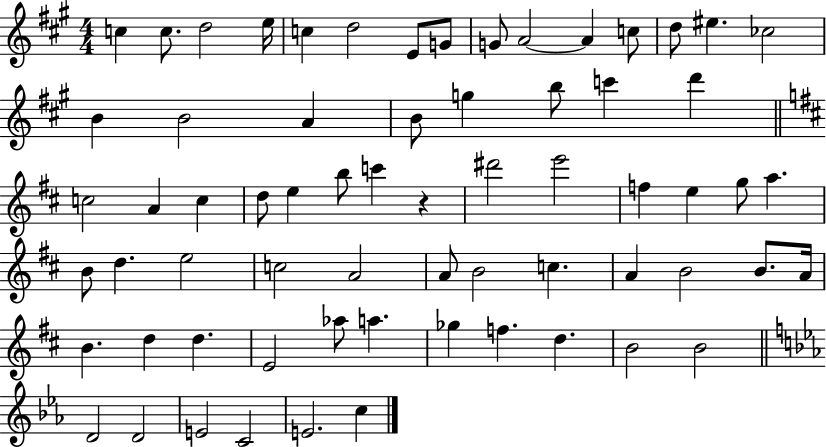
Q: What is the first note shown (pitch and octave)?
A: C5